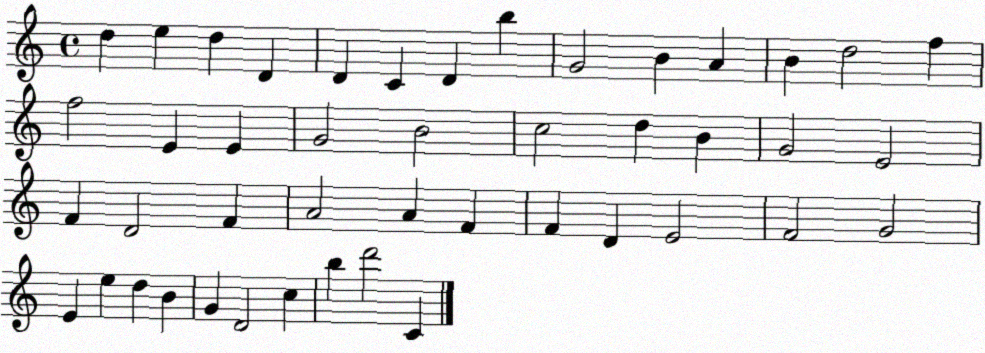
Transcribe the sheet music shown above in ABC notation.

X:1
T:
M:C
L:1/8
K:C
d2 e2 d2 D2 | D2 C2 D2 b2 | G4 B2 A2 | B2 d4 f2 |
f4 E2 E2 | G4 B4 | c4 d2 B2 | G4 E4 |
F2 D4 F2 | A4 A2 F2 | F2 D2 E4 | F4 G4 |
E2 e2 d2 B2 | G2 D4 c2 | b2 d'4 C2 |]